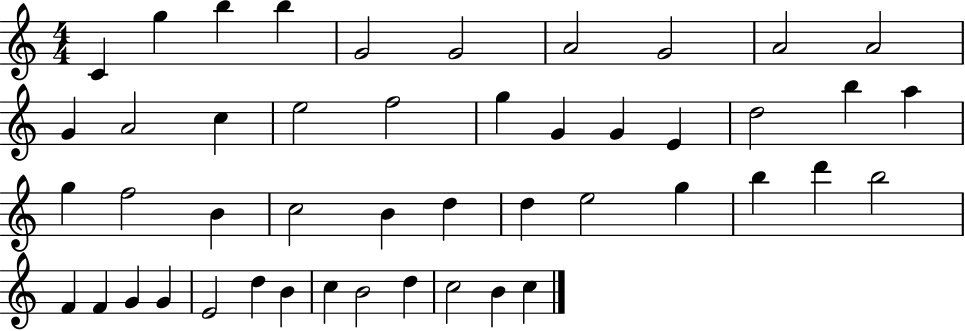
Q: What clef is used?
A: treble